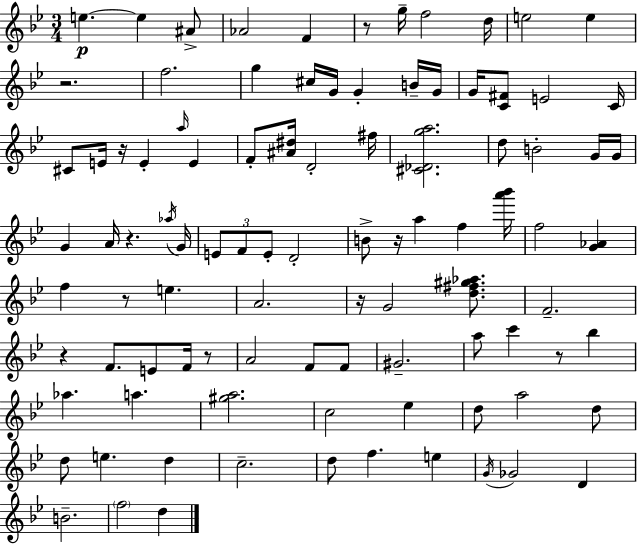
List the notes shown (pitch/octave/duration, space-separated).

E5/q. E5/q A#4/e Ab4/h F4/q R/e G5/s F5/h D5/s E5/h E5/q R/h. F5/h. G5/q C#5/s G4/s G4/q B4/s G4/s G4/s [C4,F#4]/e E4/h C4/s C#4/e E4/s R/s E4/q {A5/s} E4/q F4/e [A#4,D#5]/s D4/h F#5/s [C#4,Db4,G5,A5]/h. D5/e B4/h G4/s G4/s G4/q A4/s R/q. {Ab5/s} G4/s 3(E4/e F4/e E4/e) D4/h B4/e R/s A5/q F5/q [A6,Bb6]/s F5/h [G4,Ab4]/q F5/q R/e E5/q. A4/h. R/s G4/h [D5,F#5,G#5,Ab5]/e. F4/h. R/q F4/e. E4/e F4/s R/e A4/h F4/e F4/e G#4/h. A5/e C6/q R/e Bb5/q Ab5/q. A5/q. [G#5,A5]/h. C5/h Eb5/q D5/e A5/h D5/e D5/e E5/q. D5/q C5/h. D5/e F5/q. E5/q {G4/s} Gb4/h D4/q B4/h. F5/h D5/q